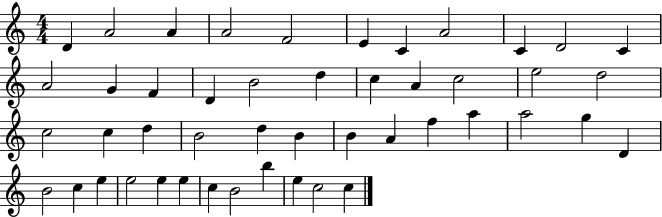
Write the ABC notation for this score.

X:1
T:
M:4/4
L:1/8
K:C
D2 A4 A2 | A4 F4 | E2 C2 A4 | C2 D4 C2 |
A4 G2 F2 | D2 B4 d2 | c2 A2 c4 | e4 d4 |
c4 c2 d2 | B4 d2 B2 | B2 A2 f2 a2 | a4 g2 D2 |
B4 c2 e2 | e4 e2 e2 | c2 B4 b2 | e2 c4 c2 |]